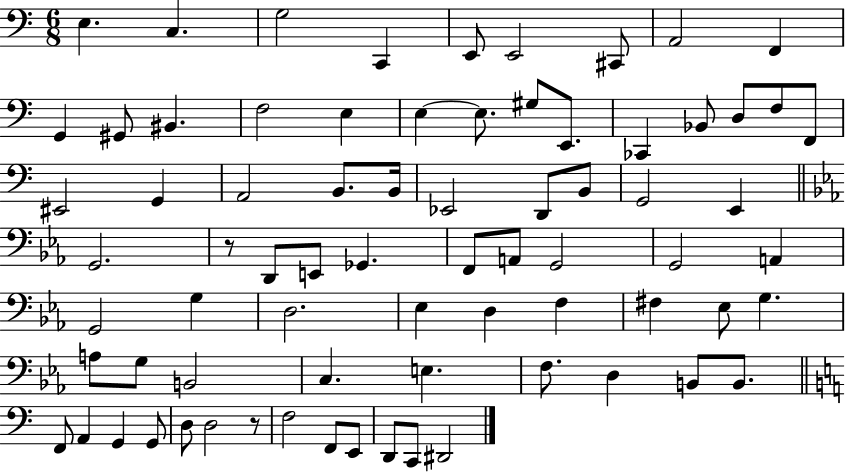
E3/q. C3/q. G3/h C2/q E2/e E2/h C#2/e A2/h F2/q G2/q G#2/e B#2/q. F3/h E3/q E3/q E3/e. G#3/e E2/e. Cb2/q Bb2/e D3/e F3/e F2/e E#2/h G2/q A2/h B2/e. B2/s Eb2/h D2/e B2/e G2/h E2/q G2/h. R/e D2/e E2/e Gb2/q. F2/e A2/e G2/h G2/h A2/q G2/h G3/q D3/h. Eb3/q D3/q F3/q F#3/q Eb3/e G3/q. A3/e G3/e B2/h C3/q. E3/q. F3/e. D3/q B2/e B2/e. F2/e A2/q G2/q G2/e D3/e D3/h R/e F3/h F2/e E2/e D2/e C2/e D#2/h